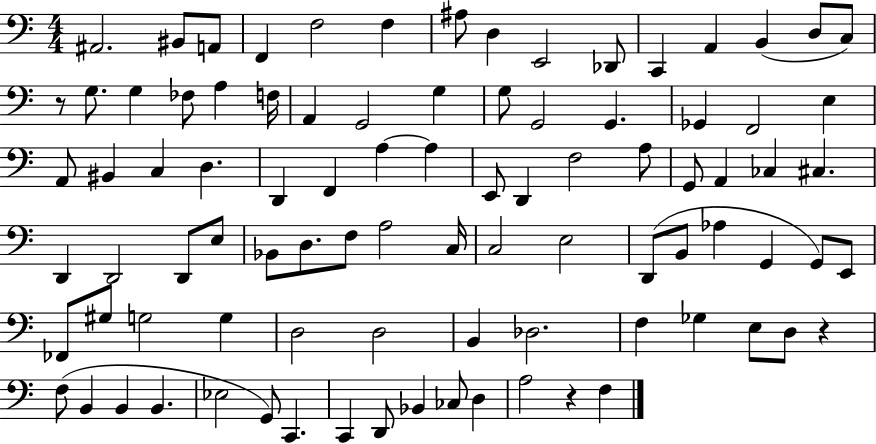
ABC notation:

X:1
T:
M:4/4
L:1/8
K:C clef=bass
^A,,6 ^B,, =A,, | F,,2 F,4 F,2 | ^A, D,2 E,,4 _D,, | C,,2 A,,2 (B,,2 D, C,) |
z G,3/2 G,2 _F, A,2 =F,/2 | A,,2 G,,4 G,2 | G, G,,4 G,,3 | _G,,2 F,,4 E,2 |
A,, ^B,,2 C,2 D,3 | D,,2 F,,2 A,2- A,2 | E,, D,,2 F,4 A, | G,, A,,2 _C,2 ^C,3 |
D,,2 D,,4 D,, E, | _B,, D,3/2 F, A,4 C,/2 | C,4 E,4 | (D,, B,, _A,2 G,,2 G,,) E,, |
_F,, ^G, =G,4 =G,2 | D,4 D,4 | B,,2 _D,6 | F,2 _G,2 E, D, z2 |
(F, B,,2 B,,2 B,,3 | _E,4 G,,) C,,3 | C,,2 D,, _B,,2 _C, D,2 | A,4 z2 F,2 |]